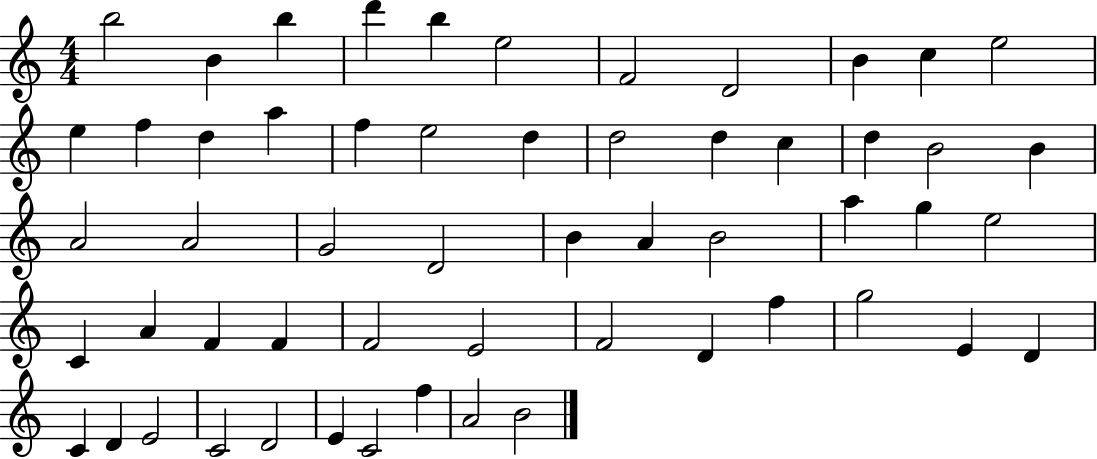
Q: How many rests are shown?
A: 0